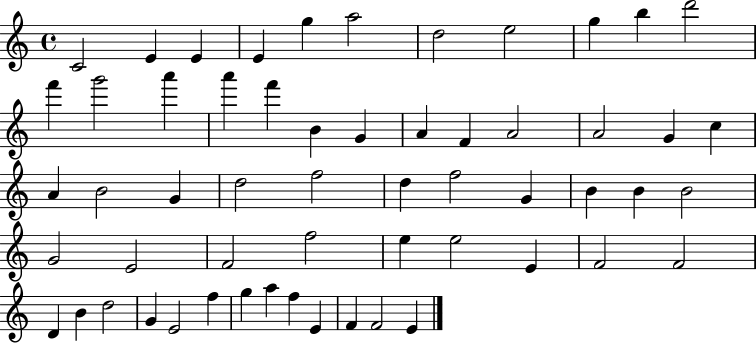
C4/h E4/q E4/q E4/q G5/q A5/h D5/h E5/h G5/q B5/q D6/h F6/q G6/h A6/q A6/q F6/q B4/q G4/q A4/q F4/q A4/h A4/h G4/q C5/q A4/q B4/h G4/q D5/h F5/h D5/q F5/h G4/q B4/q B4/q B4/h G4/h E4/h F4/h F5/h E5/q E5/h E4/q F4/h F4/h D4/q B4/q D5/h G4/q E4/h F5/q G5/q A5/q F5/q E4/q F4/q F4/h E4/q